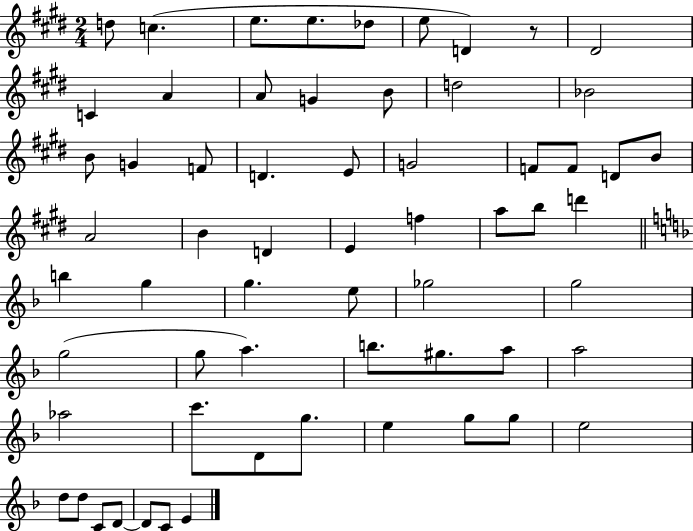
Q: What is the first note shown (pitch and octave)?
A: D5